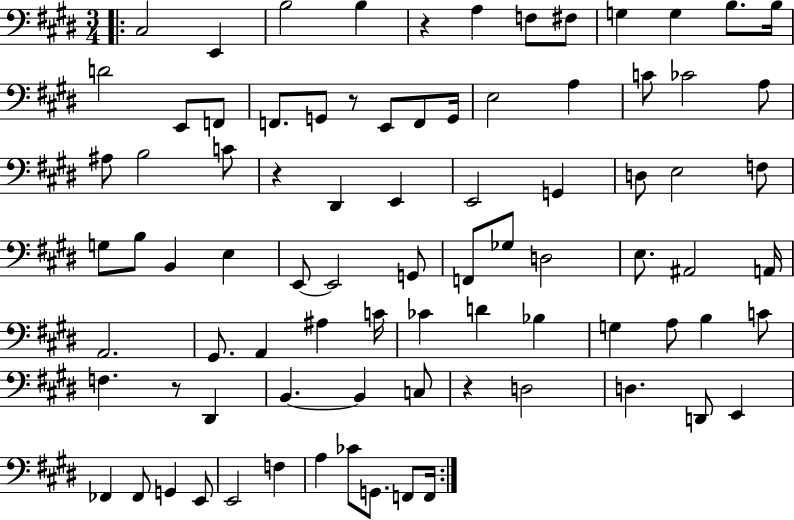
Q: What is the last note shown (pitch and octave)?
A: F2